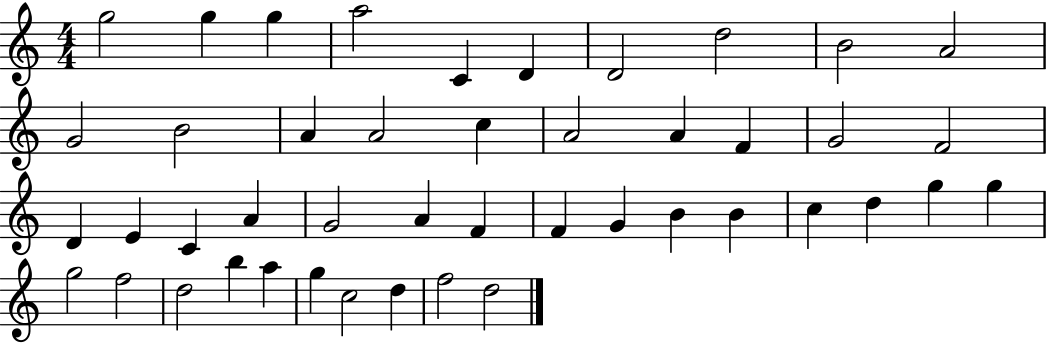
{
  \clef treble
  \numericTimeSignature
  \time 4/4
  \key c \major
  g''2 g''4 g''4 | a''2 c'4 d'4 | d'2 d''2 | b'2 a'2 | \break g'2 b'2 | a'4 a'2 c''4 | a'2 a'4 f'4 | g'2 f'2 | \break d'4 e'4 c'4 a'4 | g'2 a'4 f'4 | f'4 g'4 b'4 b'4 | c''4 d''4 g''4 g''4 | \break g''2 f''2 | d''2 b''4 a''4 | g''4 c''2 d''4 | f''2 d''2 | \break \bar "|."
}